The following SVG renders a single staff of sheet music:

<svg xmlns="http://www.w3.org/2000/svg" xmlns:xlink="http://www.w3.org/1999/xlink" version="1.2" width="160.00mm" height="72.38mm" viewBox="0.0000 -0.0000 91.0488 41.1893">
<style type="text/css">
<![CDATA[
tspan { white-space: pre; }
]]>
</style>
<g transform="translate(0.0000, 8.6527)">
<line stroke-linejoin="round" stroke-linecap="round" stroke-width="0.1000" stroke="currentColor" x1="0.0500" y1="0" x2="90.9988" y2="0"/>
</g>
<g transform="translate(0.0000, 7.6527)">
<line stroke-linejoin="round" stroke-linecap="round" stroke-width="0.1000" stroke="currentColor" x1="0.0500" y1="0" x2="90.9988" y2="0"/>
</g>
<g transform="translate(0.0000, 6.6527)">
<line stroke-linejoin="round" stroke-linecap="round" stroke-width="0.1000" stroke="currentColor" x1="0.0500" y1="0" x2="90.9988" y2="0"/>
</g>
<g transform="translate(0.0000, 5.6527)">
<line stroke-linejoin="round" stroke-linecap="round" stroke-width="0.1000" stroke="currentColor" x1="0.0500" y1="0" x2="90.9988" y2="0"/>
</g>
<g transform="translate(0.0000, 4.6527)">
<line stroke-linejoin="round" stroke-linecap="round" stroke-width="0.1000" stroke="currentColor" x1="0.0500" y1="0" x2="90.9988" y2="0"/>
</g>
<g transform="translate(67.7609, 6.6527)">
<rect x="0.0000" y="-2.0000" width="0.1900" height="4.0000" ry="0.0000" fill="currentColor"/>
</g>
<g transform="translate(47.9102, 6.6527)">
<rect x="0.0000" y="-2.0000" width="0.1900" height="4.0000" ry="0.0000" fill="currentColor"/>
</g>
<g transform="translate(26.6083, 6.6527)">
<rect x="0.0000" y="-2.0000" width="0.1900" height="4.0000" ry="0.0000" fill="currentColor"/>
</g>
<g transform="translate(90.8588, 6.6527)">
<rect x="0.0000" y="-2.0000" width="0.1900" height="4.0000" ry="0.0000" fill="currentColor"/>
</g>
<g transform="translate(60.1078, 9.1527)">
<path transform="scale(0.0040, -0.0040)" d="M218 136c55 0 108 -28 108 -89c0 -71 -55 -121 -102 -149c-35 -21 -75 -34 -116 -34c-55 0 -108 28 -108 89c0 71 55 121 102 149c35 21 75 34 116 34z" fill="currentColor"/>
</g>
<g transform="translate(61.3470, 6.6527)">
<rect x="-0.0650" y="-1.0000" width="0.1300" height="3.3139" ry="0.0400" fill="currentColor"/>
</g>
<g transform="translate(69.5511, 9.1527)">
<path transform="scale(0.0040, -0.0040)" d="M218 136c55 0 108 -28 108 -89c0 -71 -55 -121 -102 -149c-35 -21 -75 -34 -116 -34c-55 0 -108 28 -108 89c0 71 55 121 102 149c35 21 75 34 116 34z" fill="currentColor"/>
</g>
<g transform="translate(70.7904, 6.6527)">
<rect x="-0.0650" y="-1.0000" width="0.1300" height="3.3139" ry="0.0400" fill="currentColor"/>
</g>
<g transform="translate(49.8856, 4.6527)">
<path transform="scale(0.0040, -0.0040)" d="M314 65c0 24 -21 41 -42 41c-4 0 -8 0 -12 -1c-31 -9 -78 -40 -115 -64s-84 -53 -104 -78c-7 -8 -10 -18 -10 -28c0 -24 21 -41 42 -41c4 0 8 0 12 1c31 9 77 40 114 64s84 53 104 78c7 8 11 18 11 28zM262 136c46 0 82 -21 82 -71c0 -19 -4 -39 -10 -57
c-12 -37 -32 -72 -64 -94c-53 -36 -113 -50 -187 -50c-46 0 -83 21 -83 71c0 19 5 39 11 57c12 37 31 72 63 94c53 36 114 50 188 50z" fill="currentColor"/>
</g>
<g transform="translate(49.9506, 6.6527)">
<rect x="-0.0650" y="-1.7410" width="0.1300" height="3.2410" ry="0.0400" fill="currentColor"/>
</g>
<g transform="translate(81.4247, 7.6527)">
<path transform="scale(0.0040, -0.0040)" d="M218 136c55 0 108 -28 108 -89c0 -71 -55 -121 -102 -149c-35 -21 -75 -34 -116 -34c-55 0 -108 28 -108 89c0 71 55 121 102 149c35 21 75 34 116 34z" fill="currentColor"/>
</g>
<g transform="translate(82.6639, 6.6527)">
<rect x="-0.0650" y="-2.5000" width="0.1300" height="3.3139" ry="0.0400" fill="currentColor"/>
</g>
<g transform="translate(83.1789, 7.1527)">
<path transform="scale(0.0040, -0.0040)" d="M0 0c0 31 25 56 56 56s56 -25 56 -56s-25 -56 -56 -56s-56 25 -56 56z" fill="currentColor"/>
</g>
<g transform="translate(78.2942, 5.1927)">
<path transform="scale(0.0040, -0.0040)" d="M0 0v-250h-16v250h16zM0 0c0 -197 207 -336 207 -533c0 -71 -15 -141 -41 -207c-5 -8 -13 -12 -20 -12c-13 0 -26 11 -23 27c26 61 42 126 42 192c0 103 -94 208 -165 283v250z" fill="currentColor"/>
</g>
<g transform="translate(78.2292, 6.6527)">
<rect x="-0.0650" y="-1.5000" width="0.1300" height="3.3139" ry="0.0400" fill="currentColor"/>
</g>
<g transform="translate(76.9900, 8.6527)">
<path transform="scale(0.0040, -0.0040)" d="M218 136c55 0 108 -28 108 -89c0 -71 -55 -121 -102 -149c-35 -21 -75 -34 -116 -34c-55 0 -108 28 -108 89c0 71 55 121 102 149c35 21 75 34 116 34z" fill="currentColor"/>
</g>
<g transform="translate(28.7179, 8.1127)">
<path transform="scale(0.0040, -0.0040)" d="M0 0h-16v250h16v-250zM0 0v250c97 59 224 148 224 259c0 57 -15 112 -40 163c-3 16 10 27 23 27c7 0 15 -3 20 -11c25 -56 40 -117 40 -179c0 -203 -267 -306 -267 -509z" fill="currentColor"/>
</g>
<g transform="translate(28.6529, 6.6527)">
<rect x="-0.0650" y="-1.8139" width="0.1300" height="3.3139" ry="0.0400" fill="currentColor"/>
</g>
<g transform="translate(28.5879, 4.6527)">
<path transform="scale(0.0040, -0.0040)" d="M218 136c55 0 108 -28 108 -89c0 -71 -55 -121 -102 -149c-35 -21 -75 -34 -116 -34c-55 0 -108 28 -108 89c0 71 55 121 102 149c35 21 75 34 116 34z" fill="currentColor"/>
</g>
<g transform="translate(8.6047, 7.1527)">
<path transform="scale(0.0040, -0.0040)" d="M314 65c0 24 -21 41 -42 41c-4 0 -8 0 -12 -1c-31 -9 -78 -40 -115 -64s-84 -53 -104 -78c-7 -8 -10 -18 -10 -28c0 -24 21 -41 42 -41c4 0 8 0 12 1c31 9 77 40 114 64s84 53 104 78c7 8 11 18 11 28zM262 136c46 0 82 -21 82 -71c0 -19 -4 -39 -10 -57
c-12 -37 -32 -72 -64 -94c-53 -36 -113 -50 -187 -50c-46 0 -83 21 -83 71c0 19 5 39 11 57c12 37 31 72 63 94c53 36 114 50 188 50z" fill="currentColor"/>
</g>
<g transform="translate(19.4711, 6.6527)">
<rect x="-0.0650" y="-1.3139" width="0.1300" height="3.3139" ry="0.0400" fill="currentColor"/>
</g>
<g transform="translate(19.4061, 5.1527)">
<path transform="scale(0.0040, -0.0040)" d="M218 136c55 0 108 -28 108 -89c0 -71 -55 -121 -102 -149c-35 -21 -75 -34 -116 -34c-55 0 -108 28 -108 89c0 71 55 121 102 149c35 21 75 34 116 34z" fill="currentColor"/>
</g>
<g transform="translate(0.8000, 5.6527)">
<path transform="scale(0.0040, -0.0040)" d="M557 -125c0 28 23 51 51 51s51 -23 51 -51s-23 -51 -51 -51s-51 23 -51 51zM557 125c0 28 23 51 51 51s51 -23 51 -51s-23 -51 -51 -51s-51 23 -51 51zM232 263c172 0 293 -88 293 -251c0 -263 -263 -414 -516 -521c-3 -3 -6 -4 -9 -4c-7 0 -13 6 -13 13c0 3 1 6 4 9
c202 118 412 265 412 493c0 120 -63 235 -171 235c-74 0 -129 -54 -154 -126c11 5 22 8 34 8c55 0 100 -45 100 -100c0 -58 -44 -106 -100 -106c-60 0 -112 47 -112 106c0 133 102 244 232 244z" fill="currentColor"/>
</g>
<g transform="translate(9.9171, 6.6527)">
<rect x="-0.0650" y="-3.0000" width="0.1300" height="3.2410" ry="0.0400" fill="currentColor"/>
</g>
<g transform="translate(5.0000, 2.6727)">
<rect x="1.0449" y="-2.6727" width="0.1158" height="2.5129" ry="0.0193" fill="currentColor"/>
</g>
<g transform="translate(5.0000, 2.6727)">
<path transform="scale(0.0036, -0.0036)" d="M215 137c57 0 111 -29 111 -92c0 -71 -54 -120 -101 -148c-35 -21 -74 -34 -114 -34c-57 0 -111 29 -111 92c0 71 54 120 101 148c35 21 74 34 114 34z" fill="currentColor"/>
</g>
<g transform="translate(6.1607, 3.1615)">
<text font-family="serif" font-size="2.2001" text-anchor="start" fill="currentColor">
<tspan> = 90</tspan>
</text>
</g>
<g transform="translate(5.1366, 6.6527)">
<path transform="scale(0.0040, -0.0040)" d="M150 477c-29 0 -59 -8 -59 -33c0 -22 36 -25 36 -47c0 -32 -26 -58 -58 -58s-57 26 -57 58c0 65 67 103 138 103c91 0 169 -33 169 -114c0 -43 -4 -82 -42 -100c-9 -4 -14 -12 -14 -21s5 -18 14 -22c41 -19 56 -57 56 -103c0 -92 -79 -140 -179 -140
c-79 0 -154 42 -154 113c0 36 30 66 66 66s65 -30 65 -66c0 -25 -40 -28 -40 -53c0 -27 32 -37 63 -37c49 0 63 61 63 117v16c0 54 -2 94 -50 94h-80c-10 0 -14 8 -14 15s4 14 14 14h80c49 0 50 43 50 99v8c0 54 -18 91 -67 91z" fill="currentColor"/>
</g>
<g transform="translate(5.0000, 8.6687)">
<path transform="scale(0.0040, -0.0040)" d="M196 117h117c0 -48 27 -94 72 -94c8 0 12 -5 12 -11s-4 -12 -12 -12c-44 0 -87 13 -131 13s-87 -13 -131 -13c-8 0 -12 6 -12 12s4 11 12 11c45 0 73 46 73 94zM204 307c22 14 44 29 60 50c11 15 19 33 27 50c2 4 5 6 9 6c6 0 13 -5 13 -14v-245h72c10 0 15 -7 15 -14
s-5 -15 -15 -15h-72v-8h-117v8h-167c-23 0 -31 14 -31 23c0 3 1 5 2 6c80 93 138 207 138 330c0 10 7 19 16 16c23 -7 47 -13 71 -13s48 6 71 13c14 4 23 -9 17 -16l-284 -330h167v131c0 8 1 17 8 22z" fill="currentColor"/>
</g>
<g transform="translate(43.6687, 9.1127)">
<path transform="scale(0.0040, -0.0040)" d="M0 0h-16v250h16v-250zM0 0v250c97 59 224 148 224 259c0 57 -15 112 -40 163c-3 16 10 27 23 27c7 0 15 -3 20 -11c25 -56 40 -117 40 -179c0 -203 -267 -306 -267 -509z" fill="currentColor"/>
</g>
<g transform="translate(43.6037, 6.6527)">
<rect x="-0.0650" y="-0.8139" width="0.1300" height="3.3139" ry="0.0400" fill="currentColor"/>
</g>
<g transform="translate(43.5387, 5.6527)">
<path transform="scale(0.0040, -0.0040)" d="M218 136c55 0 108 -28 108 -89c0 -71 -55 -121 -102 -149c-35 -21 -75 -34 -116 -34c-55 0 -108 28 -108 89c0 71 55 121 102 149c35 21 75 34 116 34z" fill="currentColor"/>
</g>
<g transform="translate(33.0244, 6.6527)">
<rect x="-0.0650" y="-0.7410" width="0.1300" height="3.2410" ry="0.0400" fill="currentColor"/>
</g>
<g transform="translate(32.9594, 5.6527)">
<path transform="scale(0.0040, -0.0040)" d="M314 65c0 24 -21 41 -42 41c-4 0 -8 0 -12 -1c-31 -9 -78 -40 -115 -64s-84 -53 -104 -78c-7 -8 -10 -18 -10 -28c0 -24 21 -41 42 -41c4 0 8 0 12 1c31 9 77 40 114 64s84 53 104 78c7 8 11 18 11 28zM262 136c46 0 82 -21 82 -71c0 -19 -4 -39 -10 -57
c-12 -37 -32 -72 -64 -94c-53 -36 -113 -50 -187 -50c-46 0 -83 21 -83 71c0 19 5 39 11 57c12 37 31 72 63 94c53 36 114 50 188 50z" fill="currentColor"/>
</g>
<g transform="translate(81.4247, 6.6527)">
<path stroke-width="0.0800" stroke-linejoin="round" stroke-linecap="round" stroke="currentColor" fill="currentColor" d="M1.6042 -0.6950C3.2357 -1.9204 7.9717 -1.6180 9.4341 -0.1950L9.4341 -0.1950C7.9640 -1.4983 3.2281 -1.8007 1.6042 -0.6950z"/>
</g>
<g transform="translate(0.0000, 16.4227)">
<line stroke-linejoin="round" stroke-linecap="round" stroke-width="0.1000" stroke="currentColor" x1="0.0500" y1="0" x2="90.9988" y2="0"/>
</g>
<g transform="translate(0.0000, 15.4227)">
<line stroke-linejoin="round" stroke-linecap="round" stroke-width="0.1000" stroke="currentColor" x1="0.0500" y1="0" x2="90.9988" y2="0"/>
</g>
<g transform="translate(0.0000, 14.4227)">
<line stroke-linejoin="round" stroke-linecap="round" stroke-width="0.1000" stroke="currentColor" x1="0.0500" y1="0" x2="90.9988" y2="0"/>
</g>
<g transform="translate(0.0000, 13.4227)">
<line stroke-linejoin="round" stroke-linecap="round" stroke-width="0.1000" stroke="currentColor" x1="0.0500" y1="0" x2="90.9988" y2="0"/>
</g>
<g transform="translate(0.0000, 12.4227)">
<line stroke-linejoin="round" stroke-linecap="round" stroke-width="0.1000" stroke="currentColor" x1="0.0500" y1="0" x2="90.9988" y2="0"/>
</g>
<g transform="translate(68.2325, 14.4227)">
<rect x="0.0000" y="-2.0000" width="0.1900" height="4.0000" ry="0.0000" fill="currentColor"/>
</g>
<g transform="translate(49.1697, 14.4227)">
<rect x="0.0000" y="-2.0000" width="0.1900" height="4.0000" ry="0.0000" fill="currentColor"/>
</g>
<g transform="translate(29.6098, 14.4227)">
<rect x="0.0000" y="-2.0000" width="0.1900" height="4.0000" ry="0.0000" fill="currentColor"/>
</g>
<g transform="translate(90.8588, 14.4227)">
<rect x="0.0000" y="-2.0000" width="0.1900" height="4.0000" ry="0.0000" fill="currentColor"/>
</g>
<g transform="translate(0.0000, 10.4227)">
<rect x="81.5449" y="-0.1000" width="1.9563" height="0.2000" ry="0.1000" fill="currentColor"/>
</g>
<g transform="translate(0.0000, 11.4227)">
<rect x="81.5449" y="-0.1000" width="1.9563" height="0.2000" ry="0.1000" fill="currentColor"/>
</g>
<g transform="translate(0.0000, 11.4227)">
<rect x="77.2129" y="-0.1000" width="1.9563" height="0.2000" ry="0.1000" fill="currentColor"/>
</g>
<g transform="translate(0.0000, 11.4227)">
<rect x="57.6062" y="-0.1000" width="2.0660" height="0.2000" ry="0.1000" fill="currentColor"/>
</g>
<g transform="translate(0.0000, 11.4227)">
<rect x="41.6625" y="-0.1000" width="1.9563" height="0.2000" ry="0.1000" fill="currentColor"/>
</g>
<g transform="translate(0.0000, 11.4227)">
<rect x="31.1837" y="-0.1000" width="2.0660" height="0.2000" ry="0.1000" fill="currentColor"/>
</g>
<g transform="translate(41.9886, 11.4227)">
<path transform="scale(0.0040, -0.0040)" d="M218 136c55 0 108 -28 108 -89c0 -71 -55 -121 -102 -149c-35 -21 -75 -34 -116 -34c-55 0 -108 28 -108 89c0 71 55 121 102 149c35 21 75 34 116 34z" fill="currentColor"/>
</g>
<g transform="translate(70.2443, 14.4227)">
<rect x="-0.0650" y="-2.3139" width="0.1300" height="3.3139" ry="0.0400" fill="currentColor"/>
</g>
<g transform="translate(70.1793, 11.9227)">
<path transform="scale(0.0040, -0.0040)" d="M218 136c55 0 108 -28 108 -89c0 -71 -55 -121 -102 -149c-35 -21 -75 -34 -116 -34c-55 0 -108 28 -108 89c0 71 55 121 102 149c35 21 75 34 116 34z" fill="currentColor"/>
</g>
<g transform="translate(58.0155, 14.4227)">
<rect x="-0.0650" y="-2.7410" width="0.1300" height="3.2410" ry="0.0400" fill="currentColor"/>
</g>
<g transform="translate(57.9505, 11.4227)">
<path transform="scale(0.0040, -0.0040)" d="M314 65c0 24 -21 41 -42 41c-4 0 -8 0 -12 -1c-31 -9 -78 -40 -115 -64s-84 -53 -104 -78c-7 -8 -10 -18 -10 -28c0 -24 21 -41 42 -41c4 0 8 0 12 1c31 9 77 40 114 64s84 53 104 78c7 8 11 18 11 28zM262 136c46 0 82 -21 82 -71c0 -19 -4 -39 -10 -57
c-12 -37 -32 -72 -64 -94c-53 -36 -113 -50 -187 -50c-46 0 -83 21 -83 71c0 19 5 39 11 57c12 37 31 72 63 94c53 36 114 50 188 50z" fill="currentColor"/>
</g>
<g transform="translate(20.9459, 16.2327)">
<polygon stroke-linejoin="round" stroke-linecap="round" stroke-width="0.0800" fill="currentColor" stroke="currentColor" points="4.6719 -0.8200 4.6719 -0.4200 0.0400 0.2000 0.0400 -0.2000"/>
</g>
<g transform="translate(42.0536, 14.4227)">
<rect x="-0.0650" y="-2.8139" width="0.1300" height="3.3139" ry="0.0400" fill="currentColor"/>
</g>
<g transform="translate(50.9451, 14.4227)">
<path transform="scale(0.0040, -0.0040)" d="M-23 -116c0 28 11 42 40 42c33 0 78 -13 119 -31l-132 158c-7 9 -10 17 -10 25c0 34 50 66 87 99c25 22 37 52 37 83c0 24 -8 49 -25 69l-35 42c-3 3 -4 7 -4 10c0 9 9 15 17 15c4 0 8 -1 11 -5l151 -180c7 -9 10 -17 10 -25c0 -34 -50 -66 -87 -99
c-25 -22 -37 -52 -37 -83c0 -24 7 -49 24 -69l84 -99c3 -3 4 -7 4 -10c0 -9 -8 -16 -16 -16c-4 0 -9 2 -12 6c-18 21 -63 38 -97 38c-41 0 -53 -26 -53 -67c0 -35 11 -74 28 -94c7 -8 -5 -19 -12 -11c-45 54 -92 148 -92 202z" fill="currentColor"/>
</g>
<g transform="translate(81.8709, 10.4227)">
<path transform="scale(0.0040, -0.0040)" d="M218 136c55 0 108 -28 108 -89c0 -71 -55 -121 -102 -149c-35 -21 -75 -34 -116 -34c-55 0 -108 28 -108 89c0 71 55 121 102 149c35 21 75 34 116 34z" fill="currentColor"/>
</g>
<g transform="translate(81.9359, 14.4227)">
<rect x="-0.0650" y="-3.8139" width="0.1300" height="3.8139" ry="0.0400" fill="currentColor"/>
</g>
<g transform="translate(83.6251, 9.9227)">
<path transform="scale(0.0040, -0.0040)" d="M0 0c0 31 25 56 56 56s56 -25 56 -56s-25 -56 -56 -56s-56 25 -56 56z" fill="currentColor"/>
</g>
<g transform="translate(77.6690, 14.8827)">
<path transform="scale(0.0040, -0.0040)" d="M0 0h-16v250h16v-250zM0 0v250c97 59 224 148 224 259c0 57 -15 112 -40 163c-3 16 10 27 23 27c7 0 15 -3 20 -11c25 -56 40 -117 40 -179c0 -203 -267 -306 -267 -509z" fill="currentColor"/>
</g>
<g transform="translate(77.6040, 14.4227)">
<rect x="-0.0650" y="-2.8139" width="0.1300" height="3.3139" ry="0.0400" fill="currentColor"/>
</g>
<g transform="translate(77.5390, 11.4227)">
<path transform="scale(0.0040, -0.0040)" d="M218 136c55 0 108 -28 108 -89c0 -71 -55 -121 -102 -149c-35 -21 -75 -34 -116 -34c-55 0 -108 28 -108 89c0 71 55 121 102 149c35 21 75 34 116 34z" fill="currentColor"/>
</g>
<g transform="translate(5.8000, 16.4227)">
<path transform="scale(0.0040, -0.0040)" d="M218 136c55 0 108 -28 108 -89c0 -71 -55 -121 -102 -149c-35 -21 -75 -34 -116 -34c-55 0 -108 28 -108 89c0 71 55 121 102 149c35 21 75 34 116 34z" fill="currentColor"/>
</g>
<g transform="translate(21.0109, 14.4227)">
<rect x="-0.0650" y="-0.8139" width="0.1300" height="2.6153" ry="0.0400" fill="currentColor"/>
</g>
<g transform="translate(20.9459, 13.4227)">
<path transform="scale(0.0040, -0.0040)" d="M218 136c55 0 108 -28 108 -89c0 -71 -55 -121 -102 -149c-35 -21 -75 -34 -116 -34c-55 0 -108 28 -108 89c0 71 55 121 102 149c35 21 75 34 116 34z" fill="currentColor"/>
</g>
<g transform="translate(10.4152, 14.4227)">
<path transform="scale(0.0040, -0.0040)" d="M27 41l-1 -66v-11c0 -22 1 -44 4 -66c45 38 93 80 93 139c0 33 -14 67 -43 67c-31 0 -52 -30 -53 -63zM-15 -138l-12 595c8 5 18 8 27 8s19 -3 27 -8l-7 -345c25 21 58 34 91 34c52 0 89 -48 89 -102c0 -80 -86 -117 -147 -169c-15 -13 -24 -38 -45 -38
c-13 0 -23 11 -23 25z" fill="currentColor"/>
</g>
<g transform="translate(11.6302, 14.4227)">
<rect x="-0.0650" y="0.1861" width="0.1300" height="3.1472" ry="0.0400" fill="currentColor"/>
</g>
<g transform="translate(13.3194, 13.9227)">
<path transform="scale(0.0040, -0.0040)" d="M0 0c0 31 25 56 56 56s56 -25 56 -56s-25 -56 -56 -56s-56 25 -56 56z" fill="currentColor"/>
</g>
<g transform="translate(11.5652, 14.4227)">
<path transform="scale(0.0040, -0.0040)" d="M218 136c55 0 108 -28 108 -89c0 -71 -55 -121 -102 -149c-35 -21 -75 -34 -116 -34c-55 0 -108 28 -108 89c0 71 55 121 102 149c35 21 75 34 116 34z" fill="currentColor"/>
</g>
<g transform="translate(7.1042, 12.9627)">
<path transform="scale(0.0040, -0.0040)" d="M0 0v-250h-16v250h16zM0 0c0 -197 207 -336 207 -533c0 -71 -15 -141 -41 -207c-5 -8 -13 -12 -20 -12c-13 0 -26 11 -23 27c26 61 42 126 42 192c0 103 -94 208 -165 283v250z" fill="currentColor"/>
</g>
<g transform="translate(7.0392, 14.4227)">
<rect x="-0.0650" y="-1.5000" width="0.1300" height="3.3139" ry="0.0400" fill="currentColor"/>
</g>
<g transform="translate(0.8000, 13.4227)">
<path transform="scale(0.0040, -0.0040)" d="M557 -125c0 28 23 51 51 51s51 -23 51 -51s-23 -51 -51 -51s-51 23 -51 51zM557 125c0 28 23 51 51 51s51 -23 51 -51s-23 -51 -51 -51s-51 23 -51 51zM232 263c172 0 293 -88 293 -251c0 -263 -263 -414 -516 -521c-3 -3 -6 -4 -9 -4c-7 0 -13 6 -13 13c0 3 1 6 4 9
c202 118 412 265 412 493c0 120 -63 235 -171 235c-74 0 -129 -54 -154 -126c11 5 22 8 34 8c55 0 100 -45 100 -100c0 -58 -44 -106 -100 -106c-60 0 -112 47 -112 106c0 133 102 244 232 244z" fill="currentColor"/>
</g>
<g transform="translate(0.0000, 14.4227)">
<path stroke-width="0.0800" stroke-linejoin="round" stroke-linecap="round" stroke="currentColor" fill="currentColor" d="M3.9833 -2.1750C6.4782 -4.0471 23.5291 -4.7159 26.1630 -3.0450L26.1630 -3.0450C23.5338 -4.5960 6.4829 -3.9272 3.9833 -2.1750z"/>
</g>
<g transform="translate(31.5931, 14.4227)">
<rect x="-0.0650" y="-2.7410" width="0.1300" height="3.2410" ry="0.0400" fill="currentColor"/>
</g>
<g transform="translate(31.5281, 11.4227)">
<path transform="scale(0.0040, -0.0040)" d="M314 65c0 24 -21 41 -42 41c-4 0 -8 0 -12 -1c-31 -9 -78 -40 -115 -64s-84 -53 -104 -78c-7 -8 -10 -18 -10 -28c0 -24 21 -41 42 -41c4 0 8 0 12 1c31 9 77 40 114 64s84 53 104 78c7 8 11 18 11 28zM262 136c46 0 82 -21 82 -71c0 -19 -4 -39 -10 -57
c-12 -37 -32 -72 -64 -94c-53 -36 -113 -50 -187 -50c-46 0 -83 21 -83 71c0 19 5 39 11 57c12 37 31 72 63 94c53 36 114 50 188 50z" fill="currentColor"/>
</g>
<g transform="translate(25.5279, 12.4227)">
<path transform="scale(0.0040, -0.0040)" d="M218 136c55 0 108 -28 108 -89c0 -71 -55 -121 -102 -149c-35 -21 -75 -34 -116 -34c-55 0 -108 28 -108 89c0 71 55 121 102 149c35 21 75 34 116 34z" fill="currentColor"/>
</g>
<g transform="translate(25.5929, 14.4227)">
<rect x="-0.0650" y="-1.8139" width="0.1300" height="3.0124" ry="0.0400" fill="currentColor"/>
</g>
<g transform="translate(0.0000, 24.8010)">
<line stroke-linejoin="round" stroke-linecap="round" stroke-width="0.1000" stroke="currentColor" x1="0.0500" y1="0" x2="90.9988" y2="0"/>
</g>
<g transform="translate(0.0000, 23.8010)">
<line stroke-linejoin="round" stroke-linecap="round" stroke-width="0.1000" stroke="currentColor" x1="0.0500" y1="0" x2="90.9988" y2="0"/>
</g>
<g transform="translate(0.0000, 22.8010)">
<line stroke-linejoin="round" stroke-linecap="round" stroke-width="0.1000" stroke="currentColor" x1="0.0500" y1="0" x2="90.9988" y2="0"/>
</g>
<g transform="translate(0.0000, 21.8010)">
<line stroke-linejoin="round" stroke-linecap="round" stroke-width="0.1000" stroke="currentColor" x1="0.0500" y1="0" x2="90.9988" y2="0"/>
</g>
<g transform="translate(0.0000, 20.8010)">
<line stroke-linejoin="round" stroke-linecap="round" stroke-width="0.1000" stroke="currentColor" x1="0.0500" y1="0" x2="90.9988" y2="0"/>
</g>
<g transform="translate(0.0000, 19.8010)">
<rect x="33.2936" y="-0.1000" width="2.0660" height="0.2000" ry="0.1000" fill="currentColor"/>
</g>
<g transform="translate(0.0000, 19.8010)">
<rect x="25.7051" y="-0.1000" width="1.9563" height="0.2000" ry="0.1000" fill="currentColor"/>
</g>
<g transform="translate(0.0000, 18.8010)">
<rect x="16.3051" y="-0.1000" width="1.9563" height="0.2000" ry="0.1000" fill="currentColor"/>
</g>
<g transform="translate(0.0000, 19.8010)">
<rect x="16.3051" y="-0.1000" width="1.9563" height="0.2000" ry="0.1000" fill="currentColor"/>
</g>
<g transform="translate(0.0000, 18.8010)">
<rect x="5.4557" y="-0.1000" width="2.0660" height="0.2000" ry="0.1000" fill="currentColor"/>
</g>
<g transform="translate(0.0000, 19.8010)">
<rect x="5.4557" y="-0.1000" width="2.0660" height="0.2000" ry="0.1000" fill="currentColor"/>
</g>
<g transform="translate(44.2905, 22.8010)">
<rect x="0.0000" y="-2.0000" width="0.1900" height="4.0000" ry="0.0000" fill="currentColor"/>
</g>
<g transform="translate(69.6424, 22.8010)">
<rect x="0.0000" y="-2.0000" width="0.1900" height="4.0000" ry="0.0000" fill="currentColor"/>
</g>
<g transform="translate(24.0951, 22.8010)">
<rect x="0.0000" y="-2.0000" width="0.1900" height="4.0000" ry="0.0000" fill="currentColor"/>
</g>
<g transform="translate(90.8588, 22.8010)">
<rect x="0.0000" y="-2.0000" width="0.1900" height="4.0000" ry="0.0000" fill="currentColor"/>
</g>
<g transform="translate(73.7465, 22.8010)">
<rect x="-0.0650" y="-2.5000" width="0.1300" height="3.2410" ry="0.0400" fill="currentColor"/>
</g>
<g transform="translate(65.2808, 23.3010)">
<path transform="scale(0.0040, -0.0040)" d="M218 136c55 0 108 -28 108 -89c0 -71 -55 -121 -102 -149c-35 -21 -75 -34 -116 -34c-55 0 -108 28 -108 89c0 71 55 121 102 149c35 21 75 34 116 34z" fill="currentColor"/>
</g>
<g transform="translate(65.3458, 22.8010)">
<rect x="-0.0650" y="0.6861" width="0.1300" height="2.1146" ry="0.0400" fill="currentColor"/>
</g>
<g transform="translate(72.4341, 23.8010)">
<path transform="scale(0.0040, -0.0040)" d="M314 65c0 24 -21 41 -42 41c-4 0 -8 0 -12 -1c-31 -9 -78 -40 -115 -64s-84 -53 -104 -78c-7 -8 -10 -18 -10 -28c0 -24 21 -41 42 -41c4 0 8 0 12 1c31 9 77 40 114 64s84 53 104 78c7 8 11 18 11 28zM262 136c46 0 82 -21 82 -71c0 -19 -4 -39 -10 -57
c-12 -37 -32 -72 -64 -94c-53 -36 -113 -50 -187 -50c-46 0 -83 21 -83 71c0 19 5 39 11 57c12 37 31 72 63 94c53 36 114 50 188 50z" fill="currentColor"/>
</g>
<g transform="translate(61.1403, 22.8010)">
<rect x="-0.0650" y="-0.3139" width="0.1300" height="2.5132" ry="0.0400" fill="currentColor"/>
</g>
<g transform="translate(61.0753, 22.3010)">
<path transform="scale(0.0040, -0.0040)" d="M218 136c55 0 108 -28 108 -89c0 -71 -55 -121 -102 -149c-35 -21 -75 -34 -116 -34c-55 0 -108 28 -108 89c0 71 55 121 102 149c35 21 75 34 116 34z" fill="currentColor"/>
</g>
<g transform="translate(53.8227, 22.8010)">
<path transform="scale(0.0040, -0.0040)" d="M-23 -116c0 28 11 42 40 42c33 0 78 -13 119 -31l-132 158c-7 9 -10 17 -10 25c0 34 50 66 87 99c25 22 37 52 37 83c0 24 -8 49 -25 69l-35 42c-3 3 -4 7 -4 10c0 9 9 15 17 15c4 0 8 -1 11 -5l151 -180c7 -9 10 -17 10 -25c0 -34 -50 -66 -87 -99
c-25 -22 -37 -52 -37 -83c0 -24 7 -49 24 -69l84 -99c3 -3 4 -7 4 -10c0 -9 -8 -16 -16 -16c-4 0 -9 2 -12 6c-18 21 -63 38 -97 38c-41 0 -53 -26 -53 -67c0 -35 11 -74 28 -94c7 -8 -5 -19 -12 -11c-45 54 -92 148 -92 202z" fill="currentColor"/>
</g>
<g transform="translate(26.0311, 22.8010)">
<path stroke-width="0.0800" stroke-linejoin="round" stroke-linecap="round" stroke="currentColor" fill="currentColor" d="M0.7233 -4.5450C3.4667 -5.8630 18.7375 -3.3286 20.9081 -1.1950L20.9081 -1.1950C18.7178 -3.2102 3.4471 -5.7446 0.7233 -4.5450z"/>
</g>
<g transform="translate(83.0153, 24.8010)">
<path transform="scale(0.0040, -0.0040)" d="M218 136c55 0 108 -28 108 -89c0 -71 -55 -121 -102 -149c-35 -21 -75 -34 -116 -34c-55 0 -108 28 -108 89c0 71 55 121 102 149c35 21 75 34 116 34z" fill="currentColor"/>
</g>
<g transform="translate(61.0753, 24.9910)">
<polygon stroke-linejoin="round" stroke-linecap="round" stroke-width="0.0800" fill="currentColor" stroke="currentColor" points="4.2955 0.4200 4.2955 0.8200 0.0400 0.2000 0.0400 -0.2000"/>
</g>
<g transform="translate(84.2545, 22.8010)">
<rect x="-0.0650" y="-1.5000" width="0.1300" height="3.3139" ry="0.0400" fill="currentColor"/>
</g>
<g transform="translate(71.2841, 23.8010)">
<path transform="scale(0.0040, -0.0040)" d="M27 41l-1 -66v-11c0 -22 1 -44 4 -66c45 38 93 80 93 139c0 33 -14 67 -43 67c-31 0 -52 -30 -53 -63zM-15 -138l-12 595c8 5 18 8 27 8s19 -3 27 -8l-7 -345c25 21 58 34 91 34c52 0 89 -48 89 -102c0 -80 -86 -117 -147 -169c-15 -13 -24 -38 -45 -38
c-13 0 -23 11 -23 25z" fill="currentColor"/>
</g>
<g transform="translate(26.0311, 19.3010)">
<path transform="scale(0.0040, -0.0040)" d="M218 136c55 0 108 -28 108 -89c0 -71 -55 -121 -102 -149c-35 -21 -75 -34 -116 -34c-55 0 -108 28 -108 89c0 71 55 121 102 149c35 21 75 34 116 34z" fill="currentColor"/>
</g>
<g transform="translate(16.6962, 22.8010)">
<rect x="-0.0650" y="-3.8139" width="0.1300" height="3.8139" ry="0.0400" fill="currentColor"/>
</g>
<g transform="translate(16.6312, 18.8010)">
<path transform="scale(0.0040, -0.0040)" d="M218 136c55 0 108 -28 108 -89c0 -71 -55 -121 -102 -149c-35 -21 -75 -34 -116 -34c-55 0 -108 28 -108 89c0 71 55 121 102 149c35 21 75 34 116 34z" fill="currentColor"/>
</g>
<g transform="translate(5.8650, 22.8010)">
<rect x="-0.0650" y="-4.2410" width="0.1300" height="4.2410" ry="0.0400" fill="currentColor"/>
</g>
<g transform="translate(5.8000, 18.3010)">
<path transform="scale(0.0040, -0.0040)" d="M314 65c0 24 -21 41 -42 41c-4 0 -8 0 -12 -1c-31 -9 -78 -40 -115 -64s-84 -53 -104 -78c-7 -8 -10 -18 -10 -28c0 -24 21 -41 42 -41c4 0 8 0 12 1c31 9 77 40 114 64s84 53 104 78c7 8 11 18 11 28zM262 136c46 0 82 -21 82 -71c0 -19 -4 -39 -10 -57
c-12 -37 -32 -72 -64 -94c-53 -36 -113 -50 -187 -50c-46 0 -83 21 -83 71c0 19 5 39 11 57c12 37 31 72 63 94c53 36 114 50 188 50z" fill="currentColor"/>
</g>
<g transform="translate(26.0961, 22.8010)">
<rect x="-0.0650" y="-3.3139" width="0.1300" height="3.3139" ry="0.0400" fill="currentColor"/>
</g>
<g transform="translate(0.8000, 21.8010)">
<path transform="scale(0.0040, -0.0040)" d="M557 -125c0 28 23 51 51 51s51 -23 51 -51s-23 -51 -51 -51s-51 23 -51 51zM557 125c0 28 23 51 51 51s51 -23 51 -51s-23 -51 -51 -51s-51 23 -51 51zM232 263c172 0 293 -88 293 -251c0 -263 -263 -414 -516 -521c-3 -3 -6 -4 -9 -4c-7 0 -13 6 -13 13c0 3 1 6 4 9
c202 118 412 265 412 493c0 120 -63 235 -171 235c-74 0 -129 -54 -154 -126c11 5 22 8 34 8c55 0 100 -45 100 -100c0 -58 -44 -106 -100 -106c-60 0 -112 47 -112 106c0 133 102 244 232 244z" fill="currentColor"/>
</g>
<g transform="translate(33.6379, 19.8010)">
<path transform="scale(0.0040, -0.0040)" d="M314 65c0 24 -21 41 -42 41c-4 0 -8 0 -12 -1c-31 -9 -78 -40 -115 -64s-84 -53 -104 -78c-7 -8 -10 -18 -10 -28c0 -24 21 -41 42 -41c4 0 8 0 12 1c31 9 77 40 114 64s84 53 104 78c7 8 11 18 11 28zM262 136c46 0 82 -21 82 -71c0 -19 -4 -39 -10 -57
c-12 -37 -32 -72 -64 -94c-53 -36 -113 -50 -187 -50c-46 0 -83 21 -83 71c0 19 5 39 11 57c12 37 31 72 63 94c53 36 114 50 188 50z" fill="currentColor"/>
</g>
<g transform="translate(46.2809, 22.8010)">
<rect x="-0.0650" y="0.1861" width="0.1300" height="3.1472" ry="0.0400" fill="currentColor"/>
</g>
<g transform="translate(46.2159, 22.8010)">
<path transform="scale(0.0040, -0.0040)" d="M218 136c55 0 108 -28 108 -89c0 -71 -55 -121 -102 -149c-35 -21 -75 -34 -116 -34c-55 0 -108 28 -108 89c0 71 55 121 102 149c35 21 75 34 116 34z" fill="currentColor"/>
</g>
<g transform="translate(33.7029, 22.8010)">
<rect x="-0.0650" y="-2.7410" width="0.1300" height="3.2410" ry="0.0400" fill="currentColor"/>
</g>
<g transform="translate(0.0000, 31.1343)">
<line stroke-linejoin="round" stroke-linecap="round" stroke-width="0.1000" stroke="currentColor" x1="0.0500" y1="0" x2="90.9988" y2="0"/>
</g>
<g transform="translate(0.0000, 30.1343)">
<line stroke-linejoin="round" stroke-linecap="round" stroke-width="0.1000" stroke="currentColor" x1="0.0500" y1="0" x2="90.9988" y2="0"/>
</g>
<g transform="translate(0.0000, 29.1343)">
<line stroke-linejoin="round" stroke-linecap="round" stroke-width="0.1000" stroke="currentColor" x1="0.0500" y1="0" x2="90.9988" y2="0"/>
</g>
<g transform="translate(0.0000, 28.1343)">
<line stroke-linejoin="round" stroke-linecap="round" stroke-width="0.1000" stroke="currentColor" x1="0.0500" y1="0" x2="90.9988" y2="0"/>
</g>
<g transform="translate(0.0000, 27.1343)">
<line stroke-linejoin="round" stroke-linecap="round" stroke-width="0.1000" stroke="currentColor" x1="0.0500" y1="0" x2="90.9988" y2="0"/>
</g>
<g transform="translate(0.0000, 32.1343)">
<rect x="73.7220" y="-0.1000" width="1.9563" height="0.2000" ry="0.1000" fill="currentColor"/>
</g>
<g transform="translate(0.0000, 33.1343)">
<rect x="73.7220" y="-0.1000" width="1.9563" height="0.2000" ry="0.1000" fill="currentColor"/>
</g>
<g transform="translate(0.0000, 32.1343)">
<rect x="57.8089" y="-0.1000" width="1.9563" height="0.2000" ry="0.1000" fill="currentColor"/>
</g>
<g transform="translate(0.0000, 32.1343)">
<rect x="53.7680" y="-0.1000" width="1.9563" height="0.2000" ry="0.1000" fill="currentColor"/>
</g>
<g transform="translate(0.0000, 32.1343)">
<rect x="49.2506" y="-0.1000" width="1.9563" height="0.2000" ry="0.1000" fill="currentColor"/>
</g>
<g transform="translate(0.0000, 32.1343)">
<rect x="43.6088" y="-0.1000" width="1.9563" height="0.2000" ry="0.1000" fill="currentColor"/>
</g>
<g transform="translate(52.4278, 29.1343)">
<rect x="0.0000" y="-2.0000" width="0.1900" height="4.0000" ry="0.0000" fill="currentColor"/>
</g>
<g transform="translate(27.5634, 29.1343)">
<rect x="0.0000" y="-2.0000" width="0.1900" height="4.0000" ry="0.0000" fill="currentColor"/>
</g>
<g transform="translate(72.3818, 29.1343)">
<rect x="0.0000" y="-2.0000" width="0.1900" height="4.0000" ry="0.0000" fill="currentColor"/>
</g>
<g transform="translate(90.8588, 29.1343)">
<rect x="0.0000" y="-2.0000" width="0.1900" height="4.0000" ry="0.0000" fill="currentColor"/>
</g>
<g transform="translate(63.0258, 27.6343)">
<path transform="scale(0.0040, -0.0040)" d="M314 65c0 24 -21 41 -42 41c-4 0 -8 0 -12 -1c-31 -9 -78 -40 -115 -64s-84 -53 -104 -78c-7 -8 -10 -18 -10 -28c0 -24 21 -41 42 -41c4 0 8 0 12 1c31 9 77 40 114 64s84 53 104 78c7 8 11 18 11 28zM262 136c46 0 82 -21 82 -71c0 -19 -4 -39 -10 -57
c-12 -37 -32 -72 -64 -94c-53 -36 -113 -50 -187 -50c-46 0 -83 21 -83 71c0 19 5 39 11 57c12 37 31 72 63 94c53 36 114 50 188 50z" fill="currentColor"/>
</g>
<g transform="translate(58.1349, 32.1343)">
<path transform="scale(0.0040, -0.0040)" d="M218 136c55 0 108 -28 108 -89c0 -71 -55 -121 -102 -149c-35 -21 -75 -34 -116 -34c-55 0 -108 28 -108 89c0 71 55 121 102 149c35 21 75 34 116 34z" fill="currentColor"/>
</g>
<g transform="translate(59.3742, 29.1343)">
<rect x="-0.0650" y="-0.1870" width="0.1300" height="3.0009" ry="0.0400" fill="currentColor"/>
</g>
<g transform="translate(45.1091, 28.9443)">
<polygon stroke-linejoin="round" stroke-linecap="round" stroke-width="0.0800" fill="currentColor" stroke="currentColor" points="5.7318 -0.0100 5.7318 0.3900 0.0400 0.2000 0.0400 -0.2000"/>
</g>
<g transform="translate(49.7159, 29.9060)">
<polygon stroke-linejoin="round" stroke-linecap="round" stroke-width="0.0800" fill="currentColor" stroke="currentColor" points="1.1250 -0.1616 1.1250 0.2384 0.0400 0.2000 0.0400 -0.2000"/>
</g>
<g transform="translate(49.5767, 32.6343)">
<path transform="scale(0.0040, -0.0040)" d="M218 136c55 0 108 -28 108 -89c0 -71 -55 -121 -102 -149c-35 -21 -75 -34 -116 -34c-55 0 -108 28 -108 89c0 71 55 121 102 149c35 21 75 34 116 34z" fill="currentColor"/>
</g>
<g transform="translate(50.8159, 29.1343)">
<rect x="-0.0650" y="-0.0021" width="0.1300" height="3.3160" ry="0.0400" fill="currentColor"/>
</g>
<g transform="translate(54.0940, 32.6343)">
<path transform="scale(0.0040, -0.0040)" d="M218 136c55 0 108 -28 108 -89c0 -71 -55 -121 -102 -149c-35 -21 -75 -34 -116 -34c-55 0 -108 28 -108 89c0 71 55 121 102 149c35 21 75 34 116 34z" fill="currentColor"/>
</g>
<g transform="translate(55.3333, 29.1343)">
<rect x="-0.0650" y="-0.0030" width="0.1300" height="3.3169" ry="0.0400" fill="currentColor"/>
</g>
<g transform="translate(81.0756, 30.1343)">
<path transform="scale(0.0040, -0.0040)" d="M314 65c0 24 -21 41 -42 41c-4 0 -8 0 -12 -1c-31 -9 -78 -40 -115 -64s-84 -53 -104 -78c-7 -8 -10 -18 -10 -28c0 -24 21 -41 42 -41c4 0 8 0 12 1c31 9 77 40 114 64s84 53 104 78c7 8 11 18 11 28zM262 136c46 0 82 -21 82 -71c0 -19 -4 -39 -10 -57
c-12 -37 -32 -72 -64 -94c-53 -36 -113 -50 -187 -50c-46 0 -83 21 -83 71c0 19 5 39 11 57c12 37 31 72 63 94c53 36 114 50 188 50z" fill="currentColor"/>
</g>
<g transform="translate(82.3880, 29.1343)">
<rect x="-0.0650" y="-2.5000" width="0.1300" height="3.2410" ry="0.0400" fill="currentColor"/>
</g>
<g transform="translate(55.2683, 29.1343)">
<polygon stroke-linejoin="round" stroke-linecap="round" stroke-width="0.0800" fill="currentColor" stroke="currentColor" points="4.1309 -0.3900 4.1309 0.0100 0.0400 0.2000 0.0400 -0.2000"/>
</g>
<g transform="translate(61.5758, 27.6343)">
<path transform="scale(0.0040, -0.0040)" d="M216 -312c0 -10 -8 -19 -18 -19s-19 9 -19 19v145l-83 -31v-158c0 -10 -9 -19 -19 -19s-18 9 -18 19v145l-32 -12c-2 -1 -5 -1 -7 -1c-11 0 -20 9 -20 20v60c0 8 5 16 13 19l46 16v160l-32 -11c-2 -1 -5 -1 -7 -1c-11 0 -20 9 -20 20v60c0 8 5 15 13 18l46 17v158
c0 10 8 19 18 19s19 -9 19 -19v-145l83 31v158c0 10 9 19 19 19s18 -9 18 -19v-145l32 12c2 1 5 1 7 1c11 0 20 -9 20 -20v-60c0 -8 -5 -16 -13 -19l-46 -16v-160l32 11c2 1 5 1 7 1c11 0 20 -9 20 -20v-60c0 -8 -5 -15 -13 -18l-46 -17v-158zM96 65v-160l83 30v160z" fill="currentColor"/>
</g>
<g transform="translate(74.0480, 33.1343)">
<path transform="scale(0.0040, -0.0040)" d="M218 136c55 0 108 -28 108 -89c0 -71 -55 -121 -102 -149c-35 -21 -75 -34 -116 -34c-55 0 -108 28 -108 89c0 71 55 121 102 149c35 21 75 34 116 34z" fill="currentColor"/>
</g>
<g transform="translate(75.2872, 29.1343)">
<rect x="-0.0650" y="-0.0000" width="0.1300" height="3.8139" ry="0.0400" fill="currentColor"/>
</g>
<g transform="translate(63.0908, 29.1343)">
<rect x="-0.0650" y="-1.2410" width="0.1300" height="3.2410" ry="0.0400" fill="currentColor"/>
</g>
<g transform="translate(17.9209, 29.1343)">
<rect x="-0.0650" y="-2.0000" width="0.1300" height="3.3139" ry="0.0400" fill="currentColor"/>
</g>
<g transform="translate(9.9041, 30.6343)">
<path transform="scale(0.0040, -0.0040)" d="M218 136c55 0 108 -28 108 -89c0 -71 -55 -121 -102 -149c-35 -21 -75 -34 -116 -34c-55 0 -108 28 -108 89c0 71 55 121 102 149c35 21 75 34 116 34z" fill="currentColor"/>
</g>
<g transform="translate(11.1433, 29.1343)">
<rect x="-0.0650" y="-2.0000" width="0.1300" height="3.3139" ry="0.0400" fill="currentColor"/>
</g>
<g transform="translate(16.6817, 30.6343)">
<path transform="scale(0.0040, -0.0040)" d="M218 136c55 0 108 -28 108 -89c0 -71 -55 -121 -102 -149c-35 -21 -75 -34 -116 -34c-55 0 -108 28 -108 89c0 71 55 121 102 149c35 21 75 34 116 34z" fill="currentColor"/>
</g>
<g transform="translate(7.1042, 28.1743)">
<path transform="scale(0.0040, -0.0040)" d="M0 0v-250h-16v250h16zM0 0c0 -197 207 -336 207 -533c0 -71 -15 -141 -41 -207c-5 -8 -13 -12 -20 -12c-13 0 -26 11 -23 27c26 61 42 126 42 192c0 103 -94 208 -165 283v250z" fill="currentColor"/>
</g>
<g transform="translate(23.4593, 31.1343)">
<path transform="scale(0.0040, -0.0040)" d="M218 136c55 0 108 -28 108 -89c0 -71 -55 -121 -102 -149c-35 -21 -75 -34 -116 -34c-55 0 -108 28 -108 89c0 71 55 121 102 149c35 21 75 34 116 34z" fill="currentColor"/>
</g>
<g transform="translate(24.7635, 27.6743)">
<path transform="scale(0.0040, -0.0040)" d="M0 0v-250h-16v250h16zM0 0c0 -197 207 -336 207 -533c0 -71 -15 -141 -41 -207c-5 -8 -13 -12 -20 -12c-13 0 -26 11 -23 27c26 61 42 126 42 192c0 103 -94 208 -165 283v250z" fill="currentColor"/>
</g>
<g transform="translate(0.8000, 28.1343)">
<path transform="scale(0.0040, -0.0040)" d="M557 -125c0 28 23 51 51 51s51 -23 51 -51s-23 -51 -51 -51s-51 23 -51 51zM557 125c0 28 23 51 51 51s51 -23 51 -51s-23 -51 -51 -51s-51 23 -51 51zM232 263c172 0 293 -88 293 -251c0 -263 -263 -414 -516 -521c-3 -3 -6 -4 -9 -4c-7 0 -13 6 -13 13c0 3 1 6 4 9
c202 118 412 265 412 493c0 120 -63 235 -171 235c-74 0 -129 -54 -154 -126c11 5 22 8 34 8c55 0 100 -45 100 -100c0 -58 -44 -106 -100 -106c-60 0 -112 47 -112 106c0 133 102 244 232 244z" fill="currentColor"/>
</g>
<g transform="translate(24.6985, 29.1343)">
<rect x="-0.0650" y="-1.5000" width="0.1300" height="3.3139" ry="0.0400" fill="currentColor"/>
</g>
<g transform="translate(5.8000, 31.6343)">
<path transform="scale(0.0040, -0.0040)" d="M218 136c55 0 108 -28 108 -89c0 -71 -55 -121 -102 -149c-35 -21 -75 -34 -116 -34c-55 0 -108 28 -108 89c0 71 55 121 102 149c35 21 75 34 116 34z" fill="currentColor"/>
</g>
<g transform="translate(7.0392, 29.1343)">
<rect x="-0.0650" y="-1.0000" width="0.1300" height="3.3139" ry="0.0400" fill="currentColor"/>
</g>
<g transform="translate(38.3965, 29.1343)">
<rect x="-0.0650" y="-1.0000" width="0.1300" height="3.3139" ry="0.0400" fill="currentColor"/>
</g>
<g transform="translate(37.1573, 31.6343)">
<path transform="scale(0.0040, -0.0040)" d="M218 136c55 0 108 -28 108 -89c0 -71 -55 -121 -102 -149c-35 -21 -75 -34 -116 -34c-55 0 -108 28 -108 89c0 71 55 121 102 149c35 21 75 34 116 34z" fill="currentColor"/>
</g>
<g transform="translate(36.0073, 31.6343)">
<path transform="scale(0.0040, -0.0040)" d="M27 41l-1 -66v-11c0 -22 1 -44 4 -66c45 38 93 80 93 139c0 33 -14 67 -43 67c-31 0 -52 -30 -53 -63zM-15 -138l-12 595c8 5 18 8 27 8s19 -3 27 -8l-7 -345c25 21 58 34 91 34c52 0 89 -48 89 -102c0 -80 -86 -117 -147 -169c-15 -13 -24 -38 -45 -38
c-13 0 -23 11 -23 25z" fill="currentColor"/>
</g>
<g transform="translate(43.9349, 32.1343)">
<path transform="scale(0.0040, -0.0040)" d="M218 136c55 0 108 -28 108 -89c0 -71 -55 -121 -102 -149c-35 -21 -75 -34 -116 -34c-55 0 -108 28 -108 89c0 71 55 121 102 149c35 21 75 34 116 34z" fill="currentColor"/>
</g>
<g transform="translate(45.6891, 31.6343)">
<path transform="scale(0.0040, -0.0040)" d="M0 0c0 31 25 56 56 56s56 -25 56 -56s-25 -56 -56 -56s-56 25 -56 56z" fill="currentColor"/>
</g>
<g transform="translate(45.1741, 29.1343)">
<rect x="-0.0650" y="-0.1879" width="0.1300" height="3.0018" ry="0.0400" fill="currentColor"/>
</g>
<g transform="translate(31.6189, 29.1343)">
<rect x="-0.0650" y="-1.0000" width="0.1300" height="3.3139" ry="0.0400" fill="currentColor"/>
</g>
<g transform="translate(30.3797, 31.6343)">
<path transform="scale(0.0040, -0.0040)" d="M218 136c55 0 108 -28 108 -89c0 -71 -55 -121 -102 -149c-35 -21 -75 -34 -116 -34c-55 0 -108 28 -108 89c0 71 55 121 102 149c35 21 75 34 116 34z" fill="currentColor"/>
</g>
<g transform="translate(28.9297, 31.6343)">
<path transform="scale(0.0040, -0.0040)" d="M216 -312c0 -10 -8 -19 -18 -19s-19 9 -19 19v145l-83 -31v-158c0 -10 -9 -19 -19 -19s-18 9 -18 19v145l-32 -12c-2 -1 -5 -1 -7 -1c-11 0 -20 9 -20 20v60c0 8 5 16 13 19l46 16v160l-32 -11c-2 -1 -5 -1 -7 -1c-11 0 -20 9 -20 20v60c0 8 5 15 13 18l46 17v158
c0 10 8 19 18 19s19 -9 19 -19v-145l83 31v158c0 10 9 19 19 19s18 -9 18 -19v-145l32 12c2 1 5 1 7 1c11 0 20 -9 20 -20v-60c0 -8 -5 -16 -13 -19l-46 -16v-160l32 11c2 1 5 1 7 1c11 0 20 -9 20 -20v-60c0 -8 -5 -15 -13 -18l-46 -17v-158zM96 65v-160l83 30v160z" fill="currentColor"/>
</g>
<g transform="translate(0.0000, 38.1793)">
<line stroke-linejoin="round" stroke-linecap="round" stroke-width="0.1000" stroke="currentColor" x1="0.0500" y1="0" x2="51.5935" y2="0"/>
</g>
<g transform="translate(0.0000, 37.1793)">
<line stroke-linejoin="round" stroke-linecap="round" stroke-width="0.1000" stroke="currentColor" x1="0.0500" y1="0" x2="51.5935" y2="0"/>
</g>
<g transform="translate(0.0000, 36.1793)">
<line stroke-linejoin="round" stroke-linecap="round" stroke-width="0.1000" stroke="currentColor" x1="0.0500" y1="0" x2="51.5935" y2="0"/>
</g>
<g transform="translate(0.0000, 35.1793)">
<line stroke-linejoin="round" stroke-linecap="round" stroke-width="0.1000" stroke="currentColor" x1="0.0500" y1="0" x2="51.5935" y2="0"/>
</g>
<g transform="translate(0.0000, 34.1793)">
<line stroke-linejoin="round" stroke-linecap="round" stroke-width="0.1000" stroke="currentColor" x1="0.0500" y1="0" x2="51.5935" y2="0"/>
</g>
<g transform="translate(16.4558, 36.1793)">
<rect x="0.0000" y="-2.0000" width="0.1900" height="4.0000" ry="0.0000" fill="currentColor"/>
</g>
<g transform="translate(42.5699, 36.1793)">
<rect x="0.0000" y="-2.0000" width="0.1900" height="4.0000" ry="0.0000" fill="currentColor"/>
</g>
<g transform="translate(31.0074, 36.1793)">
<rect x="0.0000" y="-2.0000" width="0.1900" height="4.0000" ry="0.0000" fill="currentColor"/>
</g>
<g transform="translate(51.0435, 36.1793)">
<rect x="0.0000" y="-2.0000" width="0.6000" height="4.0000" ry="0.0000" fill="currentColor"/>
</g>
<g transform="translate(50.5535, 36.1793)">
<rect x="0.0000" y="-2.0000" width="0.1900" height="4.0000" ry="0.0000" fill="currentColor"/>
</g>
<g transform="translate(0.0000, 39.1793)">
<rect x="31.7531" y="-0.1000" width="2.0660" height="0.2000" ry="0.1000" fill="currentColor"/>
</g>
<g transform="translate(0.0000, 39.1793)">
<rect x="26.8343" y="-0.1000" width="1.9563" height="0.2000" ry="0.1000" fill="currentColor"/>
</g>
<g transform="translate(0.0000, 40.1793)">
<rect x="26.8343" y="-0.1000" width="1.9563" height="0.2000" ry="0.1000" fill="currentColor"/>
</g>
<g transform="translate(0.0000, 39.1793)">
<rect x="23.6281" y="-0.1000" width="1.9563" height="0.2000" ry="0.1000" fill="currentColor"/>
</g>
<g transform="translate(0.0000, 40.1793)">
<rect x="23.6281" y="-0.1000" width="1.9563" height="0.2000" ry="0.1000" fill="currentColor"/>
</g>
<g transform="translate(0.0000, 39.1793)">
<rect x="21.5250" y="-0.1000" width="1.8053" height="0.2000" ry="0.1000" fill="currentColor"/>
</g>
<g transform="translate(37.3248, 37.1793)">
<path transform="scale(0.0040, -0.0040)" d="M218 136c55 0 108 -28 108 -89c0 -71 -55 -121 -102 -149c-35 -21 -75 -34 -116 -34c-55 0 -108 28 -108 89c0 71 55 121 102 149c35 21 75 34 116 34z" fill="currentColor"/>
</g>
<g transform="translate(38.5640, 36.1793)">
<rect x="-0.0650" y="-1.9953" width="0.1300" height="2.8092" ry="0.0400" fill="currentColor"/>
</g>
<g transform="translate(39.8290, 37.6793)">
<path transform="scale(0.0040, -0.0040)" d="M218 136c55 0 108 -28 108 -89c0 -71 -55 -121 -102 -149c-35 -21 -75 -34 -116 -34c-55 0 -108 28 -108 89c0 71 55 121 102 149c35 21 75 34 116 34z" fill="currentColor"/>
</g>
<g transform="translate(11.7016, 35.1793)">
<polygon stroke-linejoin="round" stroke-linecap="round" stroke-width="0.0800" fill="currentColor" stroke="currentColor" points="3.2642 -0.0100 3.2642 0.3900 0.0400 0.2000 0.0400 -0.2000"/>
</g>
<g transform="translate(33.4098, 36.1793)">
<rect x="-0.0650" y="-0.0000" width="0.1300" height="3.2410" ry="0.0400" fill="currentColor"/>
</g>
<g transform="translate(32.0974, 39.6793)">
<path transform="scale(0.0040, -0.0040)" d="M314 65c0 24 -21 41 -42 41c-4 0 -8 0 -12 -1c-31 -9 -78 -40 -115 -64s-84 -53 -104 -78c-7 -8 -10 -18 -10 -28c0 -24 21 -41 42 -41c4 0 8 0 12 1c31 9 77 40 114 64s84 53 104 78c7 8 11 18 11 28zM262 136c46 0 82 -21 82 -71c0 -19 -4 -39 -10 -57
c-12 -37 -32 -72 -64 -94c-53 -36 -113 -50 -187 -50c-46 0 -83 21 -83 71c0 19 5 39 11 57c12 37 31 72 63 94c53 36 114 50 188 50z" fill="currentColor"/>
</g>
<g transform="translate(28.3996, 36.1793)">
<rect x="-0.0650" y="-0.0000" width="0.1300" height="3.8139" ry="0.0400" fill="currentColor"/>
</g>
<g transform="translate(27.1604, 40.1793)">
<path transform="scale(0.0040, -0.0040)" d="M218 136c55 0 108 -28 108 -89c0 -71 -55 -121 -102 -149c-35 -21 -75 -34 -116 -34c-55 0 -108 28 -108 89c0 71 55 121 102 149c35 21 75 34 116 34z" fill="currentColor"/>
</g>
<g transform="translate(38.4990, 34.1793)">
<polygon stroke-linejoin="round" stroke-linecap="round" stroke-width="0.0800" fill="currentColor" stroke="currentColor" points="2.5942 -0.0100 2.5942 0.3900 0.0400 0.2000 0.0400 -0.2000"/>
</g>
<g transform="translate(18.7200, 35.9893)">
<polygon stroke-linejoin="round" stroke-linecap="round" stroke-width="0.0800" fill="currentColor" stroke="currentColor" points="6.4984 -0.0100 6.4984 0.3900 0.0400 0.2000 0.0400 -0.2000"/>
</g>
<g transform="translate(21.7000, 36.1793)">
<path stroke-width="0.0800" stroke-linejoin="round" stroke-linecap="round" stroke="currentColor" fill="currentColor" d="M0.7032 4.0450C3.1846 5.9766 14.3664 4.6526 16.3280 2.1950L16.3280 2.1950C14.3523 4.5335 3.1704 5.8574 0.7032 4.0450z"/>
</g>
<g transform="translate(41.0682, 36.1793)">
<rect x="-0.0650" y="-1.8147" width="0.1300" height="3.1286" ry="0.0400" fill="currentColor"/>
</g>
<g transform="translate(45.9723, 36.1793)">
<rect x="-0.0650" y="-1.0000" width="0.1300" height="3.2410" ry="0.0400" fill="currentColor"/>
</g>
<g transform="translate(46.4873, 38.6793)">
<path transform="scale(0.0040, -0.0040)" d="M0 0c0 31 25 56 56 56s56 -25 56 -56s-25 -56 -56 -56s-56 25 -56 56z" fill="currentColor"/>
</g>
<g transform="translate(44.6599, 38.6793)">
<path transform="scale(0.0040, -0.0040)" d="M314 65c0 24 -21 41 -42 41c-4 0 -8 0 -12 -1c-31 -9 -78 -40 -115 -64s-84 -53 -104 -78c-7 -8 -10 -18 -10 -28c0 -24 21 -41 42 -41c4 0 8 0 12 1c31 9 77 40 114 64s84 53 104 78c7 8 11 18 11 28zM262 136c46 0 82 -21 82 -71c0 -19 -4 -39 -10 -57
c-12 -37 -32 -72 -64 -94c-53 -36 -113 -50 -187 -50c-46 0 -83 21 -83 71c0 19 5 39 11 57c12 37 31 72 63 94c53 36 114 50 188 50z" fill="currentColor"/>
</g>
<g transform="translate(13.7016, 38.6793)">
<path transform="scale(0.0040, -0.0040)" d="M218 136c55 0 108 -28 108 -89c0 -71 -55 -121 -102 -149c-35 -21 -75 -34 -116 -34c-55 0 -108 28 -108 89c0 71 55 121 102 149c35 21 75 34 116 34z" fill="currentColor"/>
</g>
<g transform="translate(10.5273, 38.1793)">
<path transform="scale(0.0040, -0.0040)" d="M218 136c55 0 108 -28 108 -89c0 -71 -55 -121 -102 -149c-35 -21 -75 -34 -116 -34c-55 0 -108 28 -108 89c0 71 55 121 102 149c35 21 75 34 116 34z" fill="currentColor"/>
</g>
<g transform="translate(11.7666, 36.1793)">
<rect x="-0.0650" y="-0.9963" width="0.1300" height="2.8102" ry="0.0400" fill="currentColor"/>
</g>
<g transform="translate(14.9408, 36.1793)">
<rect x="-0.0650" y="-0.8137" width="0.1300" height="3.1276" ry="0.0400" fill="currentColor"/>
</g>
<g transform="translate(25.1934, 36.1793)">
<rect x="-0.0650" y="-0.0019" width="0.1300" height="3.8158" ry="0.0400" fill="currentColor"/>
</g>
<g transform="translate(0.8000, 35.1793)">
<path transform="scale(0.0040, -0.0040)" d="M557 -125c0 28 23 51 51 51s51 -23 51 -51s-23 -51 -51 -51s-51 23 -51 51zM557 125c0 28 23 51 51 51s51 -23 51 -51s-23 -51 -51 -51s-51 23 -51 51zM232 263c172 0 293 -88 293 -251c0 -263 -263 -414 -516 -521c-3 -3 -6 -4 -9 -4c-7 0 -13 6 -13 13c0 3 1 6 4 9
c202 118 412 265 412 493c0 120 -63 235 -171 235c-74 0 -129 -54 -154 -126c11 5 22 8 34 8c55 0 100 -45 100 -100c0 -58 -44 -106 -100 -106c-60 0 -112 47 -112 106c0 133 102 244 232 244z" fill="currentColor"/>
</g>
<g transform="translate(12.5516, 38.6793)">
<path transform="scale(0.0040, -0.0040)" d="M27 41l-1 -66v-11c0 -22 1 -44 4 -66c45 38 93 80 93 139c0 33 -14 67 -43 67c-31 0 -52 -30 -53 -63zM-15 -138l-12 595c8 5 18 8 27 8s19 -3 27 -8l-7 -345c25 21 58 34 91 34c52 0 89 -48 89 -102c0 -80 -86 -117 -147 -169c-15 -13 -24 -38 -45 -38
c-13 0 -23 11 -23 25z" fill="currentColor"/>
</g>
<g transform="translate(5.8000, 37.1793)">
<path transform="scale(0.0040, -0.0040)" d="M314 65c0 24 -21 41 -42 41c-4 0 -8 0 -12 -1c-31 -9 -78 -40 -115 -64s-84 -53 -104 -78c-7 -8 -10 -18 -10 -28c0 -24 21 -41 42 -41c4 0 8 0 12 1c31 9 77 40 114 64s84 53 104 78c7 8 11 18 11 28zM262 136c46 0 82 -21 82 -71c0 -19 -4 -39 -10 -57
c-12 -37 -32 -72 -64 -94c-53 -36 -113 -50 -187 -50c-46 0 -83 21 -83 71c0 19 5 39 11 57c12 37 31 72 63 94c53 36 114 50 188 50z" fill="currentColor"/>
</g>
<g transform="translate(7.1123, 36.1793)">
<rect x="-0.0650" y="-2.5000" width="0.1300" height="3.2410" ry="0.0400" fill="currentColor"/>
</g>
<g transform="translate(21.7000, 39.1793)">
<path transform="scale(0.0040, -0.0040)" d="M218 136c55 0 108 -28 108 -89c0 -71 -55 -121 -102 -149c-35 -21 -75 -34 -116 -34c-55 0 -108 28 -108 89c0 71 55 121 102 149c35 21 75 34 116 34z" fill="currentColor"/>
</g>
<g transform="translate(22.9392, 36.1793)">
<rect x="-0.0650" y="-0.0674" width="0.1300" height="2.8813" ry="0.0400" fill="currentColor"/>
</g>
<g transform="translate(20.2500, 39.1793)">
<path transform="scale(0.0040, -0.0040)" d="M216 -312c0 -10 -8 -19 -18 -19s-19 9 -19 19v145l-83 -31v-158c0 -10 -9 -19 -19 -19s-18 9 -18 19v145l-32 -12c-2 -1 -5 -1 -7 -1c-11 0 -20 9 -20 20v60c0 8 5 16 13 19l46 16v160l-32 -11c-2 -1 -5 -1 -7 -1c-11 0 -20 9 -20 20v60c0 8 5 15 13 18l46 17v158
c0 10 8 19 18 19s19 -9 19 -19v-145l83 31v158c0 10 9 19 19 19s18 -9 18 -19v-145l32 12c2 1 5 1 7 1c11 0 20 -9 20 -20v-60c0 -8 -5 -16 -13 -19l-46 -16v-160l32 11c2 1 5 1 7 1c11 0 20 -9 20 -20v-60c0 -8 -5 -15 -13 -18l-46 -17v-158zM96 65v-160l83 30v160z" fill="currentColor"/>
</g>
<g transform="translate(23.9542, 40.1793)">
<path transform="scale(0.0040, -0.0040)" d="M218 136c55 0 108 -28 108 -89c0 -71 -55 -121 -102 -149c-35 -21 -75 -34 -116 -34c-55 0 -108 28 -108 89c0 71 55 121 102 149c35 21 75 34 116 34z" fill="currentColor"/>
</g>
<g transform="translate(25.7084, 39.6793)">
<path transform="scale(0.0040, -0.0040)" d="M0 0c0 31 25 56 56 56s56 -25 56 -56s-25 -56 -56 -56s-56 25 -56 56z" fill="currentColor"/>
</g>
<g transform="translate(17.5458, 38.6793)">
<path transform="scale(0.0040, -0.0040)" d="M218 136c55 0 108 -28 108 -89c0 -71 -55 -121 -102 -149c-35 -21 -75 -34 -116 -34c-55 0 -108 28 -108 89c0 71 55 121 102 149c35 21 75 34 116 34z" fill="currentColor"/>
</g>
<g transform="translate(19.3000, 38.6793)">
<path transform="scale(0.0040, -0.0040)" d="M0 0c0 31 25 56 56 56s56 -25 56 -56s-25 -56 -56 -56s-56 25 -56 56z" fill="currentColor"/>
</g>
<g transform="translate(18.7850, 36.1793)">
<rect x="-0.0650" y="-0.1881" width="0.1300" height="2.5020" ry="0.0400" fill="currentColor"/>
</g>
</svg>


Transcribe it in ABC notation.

X:1
T:
M:3/4
L:1/8
Q:1/4=90
K:C clef=bass
C,4 G,2 | A, F,4 F, | A,4 F,,2 | F,,2 G,, (B,,3 |
G,, _D,3 F, A,) | C4 C2 | z2 C4 | B,2 C E3 |
F4 E2 | (D2 C4 | D,2) z2 E, C, | _B,,4 G,,2 |
F,, A,,2 A,,2 G,, | ^F,,2 _F,,2 E,,3/2 D,,/2 | D,, E,, ^G,4 | C,,2 B,,4 |
B,,4 G,, _F,, | F,,3/2 (^E,, C,,3/2 C,,2 | D,,4 B,,) A,, | F,,6 |]